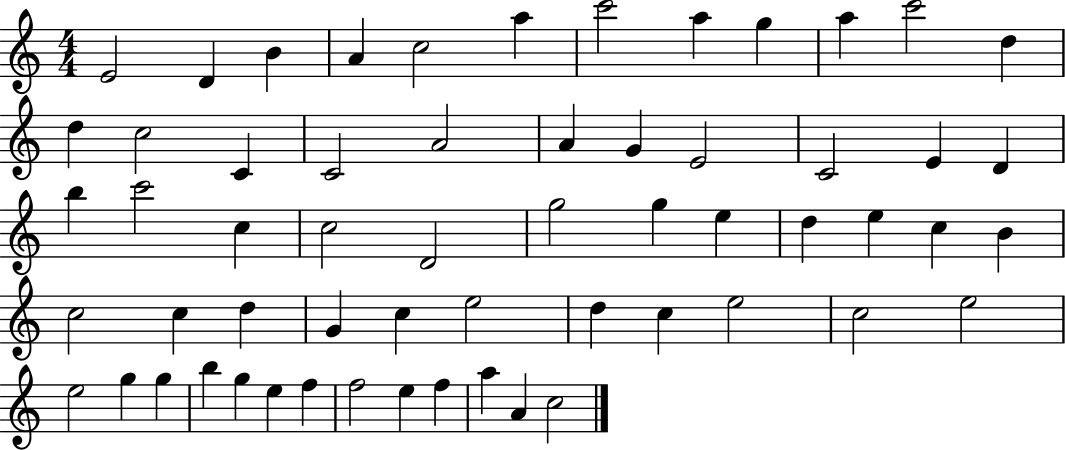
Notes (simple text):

E4/h D4/q B4/q A4/q C5/h A5/q C6/h A5/q G5/q A5/q C6/h D5/q D5/q C5/h C4/q C4/h A4/h A4/q G4/q E4/h C4/h E4/q D4/q B5/q C6/h C5/q C5/h D4/h G5/h G5/q E5/q D5/q E5/q C5/q B4/q C5/h C5/q D5/q G4/q C5/q E5/h D5/q C5/q E5/h C5/h E5/h E5/h G5/q G5/q B5/q G5/q E5/q F5/q F5/h E5/q F5/q A5/q A4/q C5/h